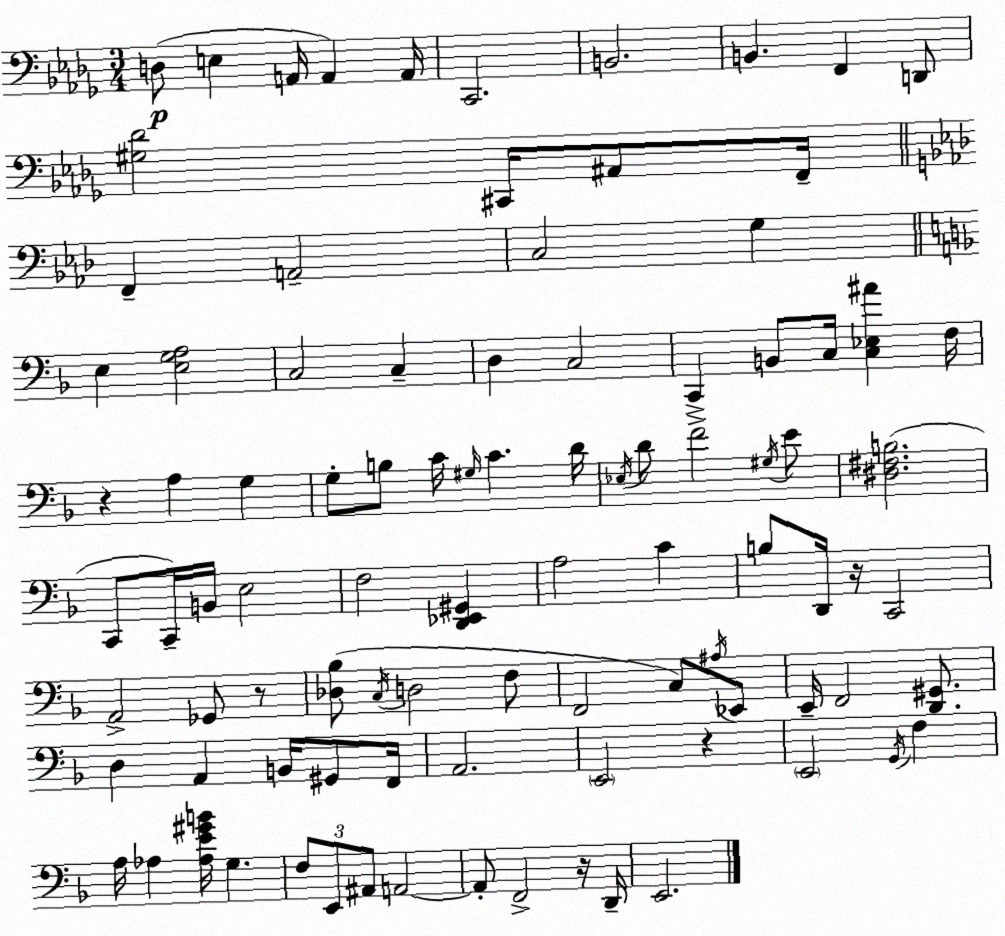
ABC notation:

X:1
T:
M:3/4
L:1/8
K:Bbm clef=bass
(!p!=D, =E,2 =A,,/2 =A,,2) =A,,/2 | C,,6 | =B,,6 | =B,,3 F,,2 =D,, |
[^G,D]4 ^C,,/2 ^A,, !tenuto!F,,/2 ||
K:Ab clef=bass
!tenuto!F,,2 !tenuto!=A,,4 | C,4 G,2 ||
K:Dm clef=bass
E,2 [E,G,A,]4 | C,4 !tenuto!C,2 | D,2 C,4 | !accent!C,,2 =B,, C,/2 [C,_E,^A]2 F,/2 |
z2 A,2 G,2 | .G, =B, C/2 {^G,/2} C3 D/2 | {/_E,/2} D !accent!F4 {/^G,/2} =E | ([^D,^F,=B,]6 |
C,, !tenuto!C,,/2) =B,,/2 E,4 | F,4 [D,,_E,,^G,,]2 | A,4 C2 | =B, D,,/2 z/2 C,,4 |
!accent!A,,4 _G,, z | ([_D,B,] {/C,/2} =D,4 F, | F,,4 C,) {/^A,/2} _E,, | !tenuto!E,,/2 F,,4 [D,,^G,,]3/2 |
D,2 A,,2 =B,,/2 ^G,, F,,/2 | A,,6 | E,,4 z2 | E,,4 {/G,,/2} F,2 |
A,/2 _A,2 [_A,E^G=B]/2 =G,3 | (3F, E,, ^A,, =A,,4- | .A,, !accent!F,,4 z/2 !tenuto!D,,/2 | E,,6 |]